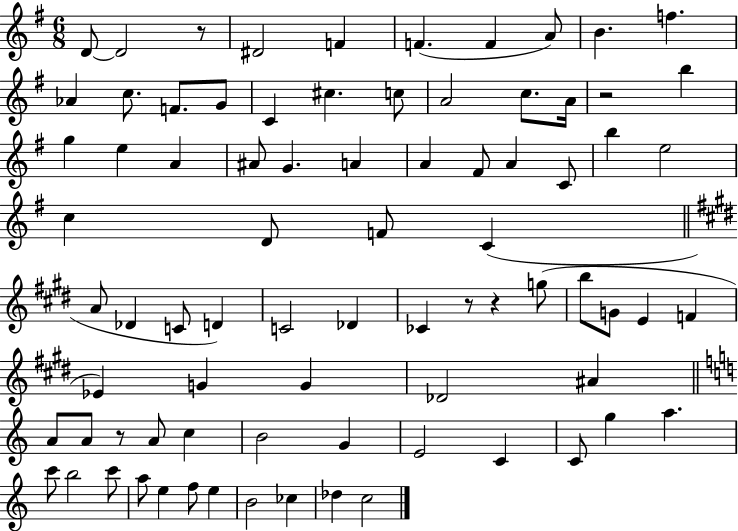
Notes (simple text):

D4/e D4/h R/e D#4/h F4/q F4/q. F4/q A4/e B4/q. F5/q. Ab4/q C5/e. F4/e. G4/e C4/q C#5/q. C5/e A4/h C5/e. A4/s R/h B5/q G5/q E5/q A4/q A#4/e G4/q. A4/q A4/q F#4/e A4/q C4/e B5/q E5/h C5/q D4/e F4/e C4/q A4/e Db4/q C4/e D4/q C4/h Db4/q Cb4/q R/e R/q G5/e B5/e G4/e E4/q F4/q Eb4/q G4/q G4/q Db4/h A#4/q A4/e A4/e R/e A4/e C5/q B4/h G4/q E4/h C4/q C4/e G5/q A5/q. C6/e B5/h C6/e A5/e E5/q F5/e E5/q B4/h Cb5/q Db5/q C5/h